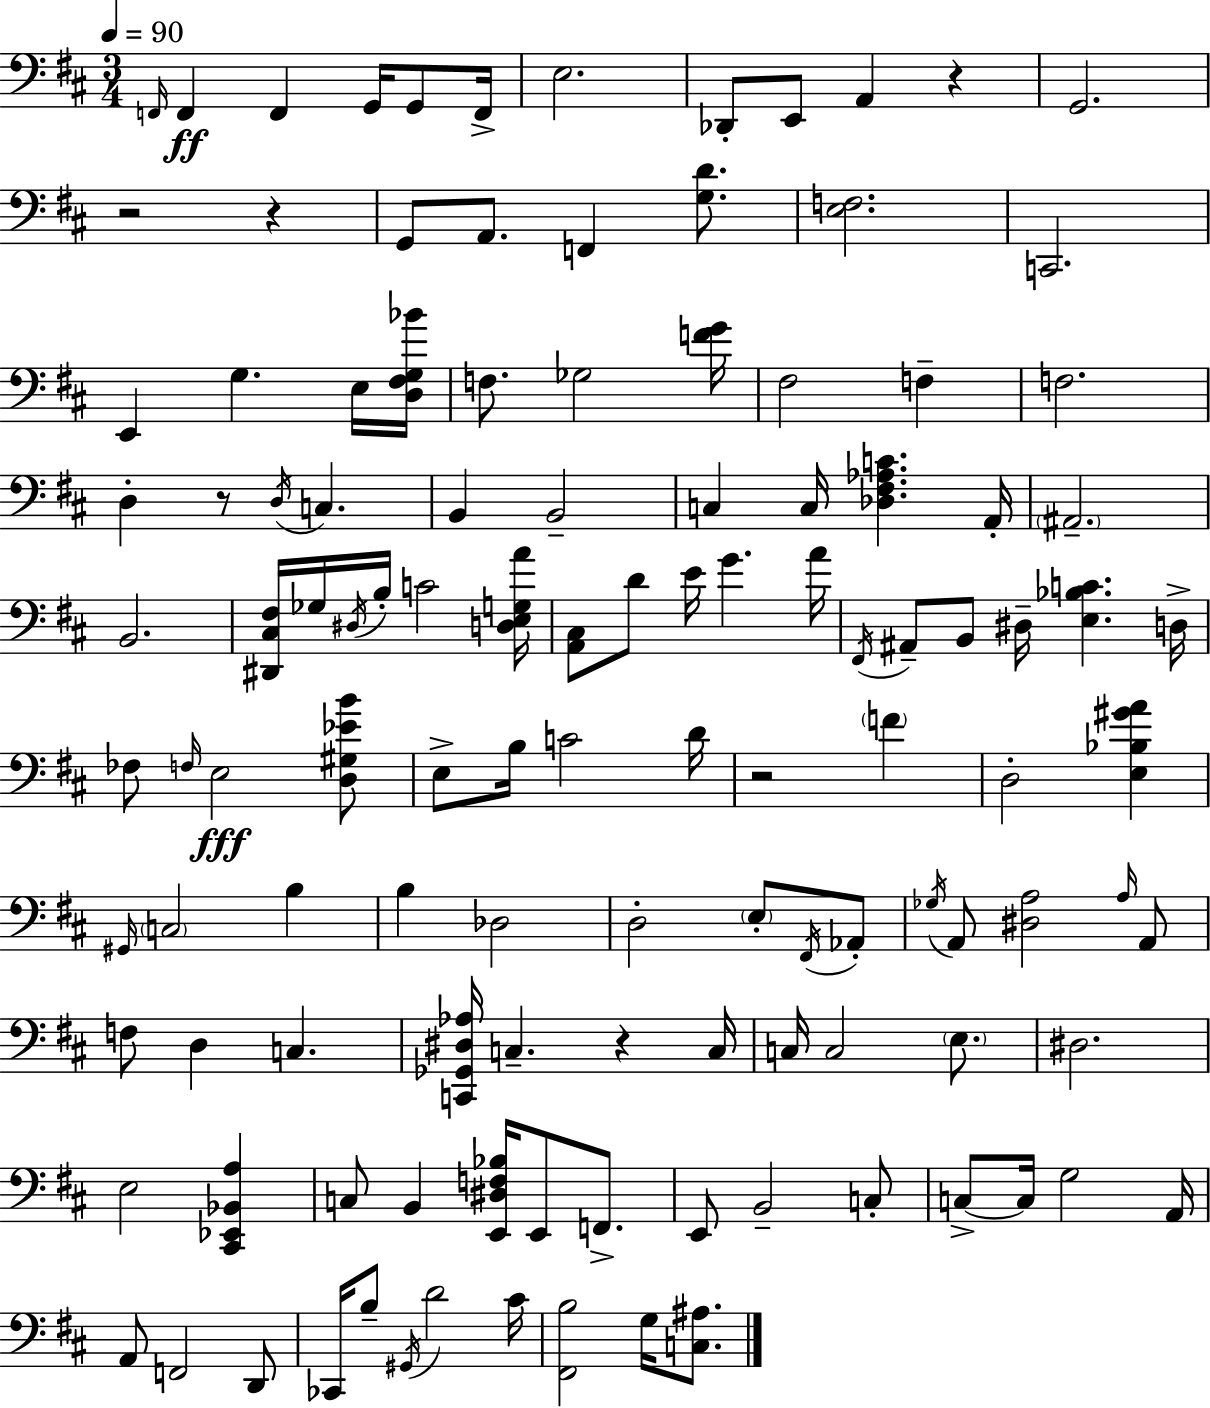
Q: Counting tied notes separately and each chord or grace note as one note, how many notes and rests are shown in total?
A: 121